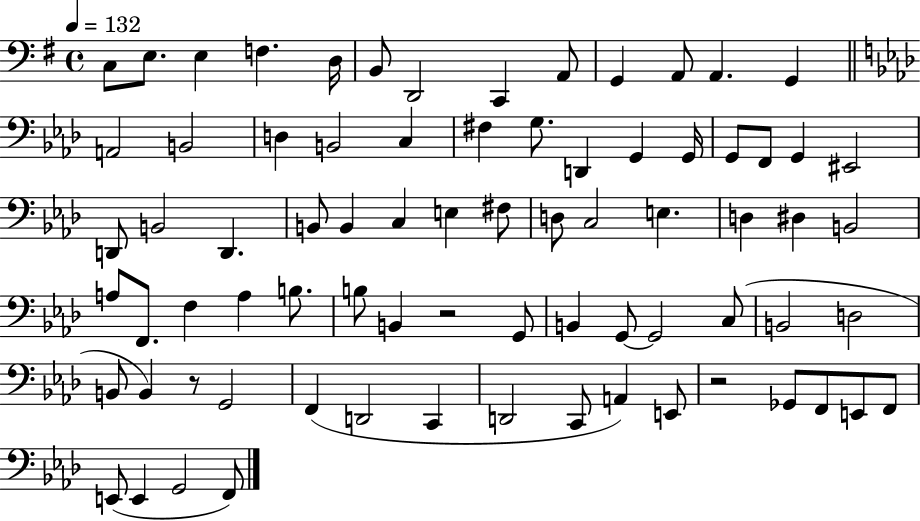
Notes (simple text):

C3/e E3/e. E3/q F3/q. D3/s B2/e D2/h C2/q A2/e G2/q A2/e A2/q. G2/q A2/h B2/h D3/q B2/h C3/q F#3/q G3/e. D2/q G2/q G2/s G2/e F2/e G2/q E#2/h D2/e B2/h D2/q. B2/e B2/q C3/q E3/q F#3/e D3/e C3/h E3/q. D3/q D#3/q B2/h A3/e F2/e. F3/q A3/q B3/e. B3/e B2/q R/h G2/e B2/q G2/e G2/h C3/e B2/h D3/h B2/e B2/q R/e G2/h F2/q D2/h C2/q D2/h C2/e A2/q E2/e R/h Gb2/e F2/e E2/e F2/e E2/e E2/q G2/h F2/e